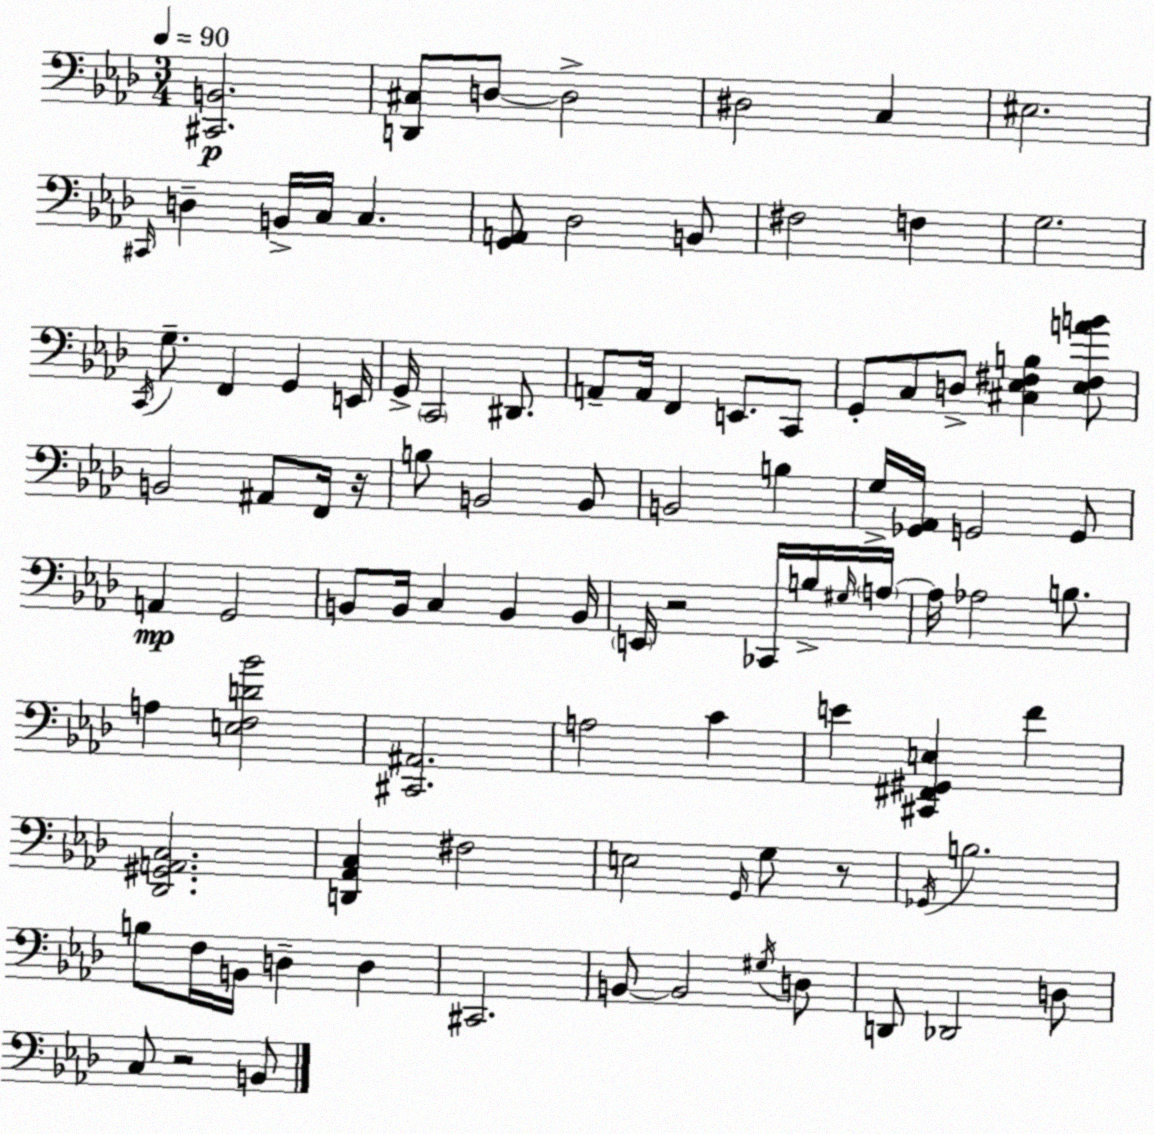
X:1
T:
M:3/4
L:1/8
Q:1/4=90
K:Fm clef=bass
!p![^C,,=B,,]6 | [=D,,^C,] =D,- !accent!=D,4 | ^D,4 C,2 | ^E,6 |
{^C,,/2} !tenuto!=D,2 !accent!=B,,/2 =C,/2 =C,3 | [G,,=A,,] D,4 =B,, | ^F,4 =F,2 | G,6 |
{/C,,/2} !tenuto!G,3/2 F,,2 G,,2 =E,,/2 | !accent!G,,/2 C,,4 ^D,,3/2 | !tenuto!=A,, =A,,/2 F,,2 =E,,3/2 C,, | .G,, C, !accent!=D, [^C,E,^F,=B,]2 [E,^F,=A=B] |
=B,,4 ^A,, F,,/2 z/2 | =B, =B,,4 =B,, | =B,,4 =B,2 | !accent!G,/2 [_G,,A,,]/2 =G,,4 =G,, |
!mp!=A,,2 G,,4 | =B,, =B,,/2 C,2 =B,,2 =B,,/2 | =E,,/2 z4 _C,,/2 !accent!=B,/2 {^G,/2} =A,/2- | =A,/2 _A,4 =B,3/2 |
=A,2 [=E,F,=DB]4 | [^C,,^A,,]6 | =A,4 C2 | =E2 [^C,,^F,,^G,,=E,]2 =F2 |
[D,,^G,,=A,,C,]6 | [=D,,A,,C,]2 ^F,4 | =E,4 {G,,/2} G, z | {/_G,,/2} =B,6 |
=B, F,/2 =B,,/2 !tenuto!=D,2 =D,2 | ^C,,6 | =B,,- =B,,4 {/^G,/2} =D, | =D,, _D,,4 =D, |
C, z4 =B,, |]